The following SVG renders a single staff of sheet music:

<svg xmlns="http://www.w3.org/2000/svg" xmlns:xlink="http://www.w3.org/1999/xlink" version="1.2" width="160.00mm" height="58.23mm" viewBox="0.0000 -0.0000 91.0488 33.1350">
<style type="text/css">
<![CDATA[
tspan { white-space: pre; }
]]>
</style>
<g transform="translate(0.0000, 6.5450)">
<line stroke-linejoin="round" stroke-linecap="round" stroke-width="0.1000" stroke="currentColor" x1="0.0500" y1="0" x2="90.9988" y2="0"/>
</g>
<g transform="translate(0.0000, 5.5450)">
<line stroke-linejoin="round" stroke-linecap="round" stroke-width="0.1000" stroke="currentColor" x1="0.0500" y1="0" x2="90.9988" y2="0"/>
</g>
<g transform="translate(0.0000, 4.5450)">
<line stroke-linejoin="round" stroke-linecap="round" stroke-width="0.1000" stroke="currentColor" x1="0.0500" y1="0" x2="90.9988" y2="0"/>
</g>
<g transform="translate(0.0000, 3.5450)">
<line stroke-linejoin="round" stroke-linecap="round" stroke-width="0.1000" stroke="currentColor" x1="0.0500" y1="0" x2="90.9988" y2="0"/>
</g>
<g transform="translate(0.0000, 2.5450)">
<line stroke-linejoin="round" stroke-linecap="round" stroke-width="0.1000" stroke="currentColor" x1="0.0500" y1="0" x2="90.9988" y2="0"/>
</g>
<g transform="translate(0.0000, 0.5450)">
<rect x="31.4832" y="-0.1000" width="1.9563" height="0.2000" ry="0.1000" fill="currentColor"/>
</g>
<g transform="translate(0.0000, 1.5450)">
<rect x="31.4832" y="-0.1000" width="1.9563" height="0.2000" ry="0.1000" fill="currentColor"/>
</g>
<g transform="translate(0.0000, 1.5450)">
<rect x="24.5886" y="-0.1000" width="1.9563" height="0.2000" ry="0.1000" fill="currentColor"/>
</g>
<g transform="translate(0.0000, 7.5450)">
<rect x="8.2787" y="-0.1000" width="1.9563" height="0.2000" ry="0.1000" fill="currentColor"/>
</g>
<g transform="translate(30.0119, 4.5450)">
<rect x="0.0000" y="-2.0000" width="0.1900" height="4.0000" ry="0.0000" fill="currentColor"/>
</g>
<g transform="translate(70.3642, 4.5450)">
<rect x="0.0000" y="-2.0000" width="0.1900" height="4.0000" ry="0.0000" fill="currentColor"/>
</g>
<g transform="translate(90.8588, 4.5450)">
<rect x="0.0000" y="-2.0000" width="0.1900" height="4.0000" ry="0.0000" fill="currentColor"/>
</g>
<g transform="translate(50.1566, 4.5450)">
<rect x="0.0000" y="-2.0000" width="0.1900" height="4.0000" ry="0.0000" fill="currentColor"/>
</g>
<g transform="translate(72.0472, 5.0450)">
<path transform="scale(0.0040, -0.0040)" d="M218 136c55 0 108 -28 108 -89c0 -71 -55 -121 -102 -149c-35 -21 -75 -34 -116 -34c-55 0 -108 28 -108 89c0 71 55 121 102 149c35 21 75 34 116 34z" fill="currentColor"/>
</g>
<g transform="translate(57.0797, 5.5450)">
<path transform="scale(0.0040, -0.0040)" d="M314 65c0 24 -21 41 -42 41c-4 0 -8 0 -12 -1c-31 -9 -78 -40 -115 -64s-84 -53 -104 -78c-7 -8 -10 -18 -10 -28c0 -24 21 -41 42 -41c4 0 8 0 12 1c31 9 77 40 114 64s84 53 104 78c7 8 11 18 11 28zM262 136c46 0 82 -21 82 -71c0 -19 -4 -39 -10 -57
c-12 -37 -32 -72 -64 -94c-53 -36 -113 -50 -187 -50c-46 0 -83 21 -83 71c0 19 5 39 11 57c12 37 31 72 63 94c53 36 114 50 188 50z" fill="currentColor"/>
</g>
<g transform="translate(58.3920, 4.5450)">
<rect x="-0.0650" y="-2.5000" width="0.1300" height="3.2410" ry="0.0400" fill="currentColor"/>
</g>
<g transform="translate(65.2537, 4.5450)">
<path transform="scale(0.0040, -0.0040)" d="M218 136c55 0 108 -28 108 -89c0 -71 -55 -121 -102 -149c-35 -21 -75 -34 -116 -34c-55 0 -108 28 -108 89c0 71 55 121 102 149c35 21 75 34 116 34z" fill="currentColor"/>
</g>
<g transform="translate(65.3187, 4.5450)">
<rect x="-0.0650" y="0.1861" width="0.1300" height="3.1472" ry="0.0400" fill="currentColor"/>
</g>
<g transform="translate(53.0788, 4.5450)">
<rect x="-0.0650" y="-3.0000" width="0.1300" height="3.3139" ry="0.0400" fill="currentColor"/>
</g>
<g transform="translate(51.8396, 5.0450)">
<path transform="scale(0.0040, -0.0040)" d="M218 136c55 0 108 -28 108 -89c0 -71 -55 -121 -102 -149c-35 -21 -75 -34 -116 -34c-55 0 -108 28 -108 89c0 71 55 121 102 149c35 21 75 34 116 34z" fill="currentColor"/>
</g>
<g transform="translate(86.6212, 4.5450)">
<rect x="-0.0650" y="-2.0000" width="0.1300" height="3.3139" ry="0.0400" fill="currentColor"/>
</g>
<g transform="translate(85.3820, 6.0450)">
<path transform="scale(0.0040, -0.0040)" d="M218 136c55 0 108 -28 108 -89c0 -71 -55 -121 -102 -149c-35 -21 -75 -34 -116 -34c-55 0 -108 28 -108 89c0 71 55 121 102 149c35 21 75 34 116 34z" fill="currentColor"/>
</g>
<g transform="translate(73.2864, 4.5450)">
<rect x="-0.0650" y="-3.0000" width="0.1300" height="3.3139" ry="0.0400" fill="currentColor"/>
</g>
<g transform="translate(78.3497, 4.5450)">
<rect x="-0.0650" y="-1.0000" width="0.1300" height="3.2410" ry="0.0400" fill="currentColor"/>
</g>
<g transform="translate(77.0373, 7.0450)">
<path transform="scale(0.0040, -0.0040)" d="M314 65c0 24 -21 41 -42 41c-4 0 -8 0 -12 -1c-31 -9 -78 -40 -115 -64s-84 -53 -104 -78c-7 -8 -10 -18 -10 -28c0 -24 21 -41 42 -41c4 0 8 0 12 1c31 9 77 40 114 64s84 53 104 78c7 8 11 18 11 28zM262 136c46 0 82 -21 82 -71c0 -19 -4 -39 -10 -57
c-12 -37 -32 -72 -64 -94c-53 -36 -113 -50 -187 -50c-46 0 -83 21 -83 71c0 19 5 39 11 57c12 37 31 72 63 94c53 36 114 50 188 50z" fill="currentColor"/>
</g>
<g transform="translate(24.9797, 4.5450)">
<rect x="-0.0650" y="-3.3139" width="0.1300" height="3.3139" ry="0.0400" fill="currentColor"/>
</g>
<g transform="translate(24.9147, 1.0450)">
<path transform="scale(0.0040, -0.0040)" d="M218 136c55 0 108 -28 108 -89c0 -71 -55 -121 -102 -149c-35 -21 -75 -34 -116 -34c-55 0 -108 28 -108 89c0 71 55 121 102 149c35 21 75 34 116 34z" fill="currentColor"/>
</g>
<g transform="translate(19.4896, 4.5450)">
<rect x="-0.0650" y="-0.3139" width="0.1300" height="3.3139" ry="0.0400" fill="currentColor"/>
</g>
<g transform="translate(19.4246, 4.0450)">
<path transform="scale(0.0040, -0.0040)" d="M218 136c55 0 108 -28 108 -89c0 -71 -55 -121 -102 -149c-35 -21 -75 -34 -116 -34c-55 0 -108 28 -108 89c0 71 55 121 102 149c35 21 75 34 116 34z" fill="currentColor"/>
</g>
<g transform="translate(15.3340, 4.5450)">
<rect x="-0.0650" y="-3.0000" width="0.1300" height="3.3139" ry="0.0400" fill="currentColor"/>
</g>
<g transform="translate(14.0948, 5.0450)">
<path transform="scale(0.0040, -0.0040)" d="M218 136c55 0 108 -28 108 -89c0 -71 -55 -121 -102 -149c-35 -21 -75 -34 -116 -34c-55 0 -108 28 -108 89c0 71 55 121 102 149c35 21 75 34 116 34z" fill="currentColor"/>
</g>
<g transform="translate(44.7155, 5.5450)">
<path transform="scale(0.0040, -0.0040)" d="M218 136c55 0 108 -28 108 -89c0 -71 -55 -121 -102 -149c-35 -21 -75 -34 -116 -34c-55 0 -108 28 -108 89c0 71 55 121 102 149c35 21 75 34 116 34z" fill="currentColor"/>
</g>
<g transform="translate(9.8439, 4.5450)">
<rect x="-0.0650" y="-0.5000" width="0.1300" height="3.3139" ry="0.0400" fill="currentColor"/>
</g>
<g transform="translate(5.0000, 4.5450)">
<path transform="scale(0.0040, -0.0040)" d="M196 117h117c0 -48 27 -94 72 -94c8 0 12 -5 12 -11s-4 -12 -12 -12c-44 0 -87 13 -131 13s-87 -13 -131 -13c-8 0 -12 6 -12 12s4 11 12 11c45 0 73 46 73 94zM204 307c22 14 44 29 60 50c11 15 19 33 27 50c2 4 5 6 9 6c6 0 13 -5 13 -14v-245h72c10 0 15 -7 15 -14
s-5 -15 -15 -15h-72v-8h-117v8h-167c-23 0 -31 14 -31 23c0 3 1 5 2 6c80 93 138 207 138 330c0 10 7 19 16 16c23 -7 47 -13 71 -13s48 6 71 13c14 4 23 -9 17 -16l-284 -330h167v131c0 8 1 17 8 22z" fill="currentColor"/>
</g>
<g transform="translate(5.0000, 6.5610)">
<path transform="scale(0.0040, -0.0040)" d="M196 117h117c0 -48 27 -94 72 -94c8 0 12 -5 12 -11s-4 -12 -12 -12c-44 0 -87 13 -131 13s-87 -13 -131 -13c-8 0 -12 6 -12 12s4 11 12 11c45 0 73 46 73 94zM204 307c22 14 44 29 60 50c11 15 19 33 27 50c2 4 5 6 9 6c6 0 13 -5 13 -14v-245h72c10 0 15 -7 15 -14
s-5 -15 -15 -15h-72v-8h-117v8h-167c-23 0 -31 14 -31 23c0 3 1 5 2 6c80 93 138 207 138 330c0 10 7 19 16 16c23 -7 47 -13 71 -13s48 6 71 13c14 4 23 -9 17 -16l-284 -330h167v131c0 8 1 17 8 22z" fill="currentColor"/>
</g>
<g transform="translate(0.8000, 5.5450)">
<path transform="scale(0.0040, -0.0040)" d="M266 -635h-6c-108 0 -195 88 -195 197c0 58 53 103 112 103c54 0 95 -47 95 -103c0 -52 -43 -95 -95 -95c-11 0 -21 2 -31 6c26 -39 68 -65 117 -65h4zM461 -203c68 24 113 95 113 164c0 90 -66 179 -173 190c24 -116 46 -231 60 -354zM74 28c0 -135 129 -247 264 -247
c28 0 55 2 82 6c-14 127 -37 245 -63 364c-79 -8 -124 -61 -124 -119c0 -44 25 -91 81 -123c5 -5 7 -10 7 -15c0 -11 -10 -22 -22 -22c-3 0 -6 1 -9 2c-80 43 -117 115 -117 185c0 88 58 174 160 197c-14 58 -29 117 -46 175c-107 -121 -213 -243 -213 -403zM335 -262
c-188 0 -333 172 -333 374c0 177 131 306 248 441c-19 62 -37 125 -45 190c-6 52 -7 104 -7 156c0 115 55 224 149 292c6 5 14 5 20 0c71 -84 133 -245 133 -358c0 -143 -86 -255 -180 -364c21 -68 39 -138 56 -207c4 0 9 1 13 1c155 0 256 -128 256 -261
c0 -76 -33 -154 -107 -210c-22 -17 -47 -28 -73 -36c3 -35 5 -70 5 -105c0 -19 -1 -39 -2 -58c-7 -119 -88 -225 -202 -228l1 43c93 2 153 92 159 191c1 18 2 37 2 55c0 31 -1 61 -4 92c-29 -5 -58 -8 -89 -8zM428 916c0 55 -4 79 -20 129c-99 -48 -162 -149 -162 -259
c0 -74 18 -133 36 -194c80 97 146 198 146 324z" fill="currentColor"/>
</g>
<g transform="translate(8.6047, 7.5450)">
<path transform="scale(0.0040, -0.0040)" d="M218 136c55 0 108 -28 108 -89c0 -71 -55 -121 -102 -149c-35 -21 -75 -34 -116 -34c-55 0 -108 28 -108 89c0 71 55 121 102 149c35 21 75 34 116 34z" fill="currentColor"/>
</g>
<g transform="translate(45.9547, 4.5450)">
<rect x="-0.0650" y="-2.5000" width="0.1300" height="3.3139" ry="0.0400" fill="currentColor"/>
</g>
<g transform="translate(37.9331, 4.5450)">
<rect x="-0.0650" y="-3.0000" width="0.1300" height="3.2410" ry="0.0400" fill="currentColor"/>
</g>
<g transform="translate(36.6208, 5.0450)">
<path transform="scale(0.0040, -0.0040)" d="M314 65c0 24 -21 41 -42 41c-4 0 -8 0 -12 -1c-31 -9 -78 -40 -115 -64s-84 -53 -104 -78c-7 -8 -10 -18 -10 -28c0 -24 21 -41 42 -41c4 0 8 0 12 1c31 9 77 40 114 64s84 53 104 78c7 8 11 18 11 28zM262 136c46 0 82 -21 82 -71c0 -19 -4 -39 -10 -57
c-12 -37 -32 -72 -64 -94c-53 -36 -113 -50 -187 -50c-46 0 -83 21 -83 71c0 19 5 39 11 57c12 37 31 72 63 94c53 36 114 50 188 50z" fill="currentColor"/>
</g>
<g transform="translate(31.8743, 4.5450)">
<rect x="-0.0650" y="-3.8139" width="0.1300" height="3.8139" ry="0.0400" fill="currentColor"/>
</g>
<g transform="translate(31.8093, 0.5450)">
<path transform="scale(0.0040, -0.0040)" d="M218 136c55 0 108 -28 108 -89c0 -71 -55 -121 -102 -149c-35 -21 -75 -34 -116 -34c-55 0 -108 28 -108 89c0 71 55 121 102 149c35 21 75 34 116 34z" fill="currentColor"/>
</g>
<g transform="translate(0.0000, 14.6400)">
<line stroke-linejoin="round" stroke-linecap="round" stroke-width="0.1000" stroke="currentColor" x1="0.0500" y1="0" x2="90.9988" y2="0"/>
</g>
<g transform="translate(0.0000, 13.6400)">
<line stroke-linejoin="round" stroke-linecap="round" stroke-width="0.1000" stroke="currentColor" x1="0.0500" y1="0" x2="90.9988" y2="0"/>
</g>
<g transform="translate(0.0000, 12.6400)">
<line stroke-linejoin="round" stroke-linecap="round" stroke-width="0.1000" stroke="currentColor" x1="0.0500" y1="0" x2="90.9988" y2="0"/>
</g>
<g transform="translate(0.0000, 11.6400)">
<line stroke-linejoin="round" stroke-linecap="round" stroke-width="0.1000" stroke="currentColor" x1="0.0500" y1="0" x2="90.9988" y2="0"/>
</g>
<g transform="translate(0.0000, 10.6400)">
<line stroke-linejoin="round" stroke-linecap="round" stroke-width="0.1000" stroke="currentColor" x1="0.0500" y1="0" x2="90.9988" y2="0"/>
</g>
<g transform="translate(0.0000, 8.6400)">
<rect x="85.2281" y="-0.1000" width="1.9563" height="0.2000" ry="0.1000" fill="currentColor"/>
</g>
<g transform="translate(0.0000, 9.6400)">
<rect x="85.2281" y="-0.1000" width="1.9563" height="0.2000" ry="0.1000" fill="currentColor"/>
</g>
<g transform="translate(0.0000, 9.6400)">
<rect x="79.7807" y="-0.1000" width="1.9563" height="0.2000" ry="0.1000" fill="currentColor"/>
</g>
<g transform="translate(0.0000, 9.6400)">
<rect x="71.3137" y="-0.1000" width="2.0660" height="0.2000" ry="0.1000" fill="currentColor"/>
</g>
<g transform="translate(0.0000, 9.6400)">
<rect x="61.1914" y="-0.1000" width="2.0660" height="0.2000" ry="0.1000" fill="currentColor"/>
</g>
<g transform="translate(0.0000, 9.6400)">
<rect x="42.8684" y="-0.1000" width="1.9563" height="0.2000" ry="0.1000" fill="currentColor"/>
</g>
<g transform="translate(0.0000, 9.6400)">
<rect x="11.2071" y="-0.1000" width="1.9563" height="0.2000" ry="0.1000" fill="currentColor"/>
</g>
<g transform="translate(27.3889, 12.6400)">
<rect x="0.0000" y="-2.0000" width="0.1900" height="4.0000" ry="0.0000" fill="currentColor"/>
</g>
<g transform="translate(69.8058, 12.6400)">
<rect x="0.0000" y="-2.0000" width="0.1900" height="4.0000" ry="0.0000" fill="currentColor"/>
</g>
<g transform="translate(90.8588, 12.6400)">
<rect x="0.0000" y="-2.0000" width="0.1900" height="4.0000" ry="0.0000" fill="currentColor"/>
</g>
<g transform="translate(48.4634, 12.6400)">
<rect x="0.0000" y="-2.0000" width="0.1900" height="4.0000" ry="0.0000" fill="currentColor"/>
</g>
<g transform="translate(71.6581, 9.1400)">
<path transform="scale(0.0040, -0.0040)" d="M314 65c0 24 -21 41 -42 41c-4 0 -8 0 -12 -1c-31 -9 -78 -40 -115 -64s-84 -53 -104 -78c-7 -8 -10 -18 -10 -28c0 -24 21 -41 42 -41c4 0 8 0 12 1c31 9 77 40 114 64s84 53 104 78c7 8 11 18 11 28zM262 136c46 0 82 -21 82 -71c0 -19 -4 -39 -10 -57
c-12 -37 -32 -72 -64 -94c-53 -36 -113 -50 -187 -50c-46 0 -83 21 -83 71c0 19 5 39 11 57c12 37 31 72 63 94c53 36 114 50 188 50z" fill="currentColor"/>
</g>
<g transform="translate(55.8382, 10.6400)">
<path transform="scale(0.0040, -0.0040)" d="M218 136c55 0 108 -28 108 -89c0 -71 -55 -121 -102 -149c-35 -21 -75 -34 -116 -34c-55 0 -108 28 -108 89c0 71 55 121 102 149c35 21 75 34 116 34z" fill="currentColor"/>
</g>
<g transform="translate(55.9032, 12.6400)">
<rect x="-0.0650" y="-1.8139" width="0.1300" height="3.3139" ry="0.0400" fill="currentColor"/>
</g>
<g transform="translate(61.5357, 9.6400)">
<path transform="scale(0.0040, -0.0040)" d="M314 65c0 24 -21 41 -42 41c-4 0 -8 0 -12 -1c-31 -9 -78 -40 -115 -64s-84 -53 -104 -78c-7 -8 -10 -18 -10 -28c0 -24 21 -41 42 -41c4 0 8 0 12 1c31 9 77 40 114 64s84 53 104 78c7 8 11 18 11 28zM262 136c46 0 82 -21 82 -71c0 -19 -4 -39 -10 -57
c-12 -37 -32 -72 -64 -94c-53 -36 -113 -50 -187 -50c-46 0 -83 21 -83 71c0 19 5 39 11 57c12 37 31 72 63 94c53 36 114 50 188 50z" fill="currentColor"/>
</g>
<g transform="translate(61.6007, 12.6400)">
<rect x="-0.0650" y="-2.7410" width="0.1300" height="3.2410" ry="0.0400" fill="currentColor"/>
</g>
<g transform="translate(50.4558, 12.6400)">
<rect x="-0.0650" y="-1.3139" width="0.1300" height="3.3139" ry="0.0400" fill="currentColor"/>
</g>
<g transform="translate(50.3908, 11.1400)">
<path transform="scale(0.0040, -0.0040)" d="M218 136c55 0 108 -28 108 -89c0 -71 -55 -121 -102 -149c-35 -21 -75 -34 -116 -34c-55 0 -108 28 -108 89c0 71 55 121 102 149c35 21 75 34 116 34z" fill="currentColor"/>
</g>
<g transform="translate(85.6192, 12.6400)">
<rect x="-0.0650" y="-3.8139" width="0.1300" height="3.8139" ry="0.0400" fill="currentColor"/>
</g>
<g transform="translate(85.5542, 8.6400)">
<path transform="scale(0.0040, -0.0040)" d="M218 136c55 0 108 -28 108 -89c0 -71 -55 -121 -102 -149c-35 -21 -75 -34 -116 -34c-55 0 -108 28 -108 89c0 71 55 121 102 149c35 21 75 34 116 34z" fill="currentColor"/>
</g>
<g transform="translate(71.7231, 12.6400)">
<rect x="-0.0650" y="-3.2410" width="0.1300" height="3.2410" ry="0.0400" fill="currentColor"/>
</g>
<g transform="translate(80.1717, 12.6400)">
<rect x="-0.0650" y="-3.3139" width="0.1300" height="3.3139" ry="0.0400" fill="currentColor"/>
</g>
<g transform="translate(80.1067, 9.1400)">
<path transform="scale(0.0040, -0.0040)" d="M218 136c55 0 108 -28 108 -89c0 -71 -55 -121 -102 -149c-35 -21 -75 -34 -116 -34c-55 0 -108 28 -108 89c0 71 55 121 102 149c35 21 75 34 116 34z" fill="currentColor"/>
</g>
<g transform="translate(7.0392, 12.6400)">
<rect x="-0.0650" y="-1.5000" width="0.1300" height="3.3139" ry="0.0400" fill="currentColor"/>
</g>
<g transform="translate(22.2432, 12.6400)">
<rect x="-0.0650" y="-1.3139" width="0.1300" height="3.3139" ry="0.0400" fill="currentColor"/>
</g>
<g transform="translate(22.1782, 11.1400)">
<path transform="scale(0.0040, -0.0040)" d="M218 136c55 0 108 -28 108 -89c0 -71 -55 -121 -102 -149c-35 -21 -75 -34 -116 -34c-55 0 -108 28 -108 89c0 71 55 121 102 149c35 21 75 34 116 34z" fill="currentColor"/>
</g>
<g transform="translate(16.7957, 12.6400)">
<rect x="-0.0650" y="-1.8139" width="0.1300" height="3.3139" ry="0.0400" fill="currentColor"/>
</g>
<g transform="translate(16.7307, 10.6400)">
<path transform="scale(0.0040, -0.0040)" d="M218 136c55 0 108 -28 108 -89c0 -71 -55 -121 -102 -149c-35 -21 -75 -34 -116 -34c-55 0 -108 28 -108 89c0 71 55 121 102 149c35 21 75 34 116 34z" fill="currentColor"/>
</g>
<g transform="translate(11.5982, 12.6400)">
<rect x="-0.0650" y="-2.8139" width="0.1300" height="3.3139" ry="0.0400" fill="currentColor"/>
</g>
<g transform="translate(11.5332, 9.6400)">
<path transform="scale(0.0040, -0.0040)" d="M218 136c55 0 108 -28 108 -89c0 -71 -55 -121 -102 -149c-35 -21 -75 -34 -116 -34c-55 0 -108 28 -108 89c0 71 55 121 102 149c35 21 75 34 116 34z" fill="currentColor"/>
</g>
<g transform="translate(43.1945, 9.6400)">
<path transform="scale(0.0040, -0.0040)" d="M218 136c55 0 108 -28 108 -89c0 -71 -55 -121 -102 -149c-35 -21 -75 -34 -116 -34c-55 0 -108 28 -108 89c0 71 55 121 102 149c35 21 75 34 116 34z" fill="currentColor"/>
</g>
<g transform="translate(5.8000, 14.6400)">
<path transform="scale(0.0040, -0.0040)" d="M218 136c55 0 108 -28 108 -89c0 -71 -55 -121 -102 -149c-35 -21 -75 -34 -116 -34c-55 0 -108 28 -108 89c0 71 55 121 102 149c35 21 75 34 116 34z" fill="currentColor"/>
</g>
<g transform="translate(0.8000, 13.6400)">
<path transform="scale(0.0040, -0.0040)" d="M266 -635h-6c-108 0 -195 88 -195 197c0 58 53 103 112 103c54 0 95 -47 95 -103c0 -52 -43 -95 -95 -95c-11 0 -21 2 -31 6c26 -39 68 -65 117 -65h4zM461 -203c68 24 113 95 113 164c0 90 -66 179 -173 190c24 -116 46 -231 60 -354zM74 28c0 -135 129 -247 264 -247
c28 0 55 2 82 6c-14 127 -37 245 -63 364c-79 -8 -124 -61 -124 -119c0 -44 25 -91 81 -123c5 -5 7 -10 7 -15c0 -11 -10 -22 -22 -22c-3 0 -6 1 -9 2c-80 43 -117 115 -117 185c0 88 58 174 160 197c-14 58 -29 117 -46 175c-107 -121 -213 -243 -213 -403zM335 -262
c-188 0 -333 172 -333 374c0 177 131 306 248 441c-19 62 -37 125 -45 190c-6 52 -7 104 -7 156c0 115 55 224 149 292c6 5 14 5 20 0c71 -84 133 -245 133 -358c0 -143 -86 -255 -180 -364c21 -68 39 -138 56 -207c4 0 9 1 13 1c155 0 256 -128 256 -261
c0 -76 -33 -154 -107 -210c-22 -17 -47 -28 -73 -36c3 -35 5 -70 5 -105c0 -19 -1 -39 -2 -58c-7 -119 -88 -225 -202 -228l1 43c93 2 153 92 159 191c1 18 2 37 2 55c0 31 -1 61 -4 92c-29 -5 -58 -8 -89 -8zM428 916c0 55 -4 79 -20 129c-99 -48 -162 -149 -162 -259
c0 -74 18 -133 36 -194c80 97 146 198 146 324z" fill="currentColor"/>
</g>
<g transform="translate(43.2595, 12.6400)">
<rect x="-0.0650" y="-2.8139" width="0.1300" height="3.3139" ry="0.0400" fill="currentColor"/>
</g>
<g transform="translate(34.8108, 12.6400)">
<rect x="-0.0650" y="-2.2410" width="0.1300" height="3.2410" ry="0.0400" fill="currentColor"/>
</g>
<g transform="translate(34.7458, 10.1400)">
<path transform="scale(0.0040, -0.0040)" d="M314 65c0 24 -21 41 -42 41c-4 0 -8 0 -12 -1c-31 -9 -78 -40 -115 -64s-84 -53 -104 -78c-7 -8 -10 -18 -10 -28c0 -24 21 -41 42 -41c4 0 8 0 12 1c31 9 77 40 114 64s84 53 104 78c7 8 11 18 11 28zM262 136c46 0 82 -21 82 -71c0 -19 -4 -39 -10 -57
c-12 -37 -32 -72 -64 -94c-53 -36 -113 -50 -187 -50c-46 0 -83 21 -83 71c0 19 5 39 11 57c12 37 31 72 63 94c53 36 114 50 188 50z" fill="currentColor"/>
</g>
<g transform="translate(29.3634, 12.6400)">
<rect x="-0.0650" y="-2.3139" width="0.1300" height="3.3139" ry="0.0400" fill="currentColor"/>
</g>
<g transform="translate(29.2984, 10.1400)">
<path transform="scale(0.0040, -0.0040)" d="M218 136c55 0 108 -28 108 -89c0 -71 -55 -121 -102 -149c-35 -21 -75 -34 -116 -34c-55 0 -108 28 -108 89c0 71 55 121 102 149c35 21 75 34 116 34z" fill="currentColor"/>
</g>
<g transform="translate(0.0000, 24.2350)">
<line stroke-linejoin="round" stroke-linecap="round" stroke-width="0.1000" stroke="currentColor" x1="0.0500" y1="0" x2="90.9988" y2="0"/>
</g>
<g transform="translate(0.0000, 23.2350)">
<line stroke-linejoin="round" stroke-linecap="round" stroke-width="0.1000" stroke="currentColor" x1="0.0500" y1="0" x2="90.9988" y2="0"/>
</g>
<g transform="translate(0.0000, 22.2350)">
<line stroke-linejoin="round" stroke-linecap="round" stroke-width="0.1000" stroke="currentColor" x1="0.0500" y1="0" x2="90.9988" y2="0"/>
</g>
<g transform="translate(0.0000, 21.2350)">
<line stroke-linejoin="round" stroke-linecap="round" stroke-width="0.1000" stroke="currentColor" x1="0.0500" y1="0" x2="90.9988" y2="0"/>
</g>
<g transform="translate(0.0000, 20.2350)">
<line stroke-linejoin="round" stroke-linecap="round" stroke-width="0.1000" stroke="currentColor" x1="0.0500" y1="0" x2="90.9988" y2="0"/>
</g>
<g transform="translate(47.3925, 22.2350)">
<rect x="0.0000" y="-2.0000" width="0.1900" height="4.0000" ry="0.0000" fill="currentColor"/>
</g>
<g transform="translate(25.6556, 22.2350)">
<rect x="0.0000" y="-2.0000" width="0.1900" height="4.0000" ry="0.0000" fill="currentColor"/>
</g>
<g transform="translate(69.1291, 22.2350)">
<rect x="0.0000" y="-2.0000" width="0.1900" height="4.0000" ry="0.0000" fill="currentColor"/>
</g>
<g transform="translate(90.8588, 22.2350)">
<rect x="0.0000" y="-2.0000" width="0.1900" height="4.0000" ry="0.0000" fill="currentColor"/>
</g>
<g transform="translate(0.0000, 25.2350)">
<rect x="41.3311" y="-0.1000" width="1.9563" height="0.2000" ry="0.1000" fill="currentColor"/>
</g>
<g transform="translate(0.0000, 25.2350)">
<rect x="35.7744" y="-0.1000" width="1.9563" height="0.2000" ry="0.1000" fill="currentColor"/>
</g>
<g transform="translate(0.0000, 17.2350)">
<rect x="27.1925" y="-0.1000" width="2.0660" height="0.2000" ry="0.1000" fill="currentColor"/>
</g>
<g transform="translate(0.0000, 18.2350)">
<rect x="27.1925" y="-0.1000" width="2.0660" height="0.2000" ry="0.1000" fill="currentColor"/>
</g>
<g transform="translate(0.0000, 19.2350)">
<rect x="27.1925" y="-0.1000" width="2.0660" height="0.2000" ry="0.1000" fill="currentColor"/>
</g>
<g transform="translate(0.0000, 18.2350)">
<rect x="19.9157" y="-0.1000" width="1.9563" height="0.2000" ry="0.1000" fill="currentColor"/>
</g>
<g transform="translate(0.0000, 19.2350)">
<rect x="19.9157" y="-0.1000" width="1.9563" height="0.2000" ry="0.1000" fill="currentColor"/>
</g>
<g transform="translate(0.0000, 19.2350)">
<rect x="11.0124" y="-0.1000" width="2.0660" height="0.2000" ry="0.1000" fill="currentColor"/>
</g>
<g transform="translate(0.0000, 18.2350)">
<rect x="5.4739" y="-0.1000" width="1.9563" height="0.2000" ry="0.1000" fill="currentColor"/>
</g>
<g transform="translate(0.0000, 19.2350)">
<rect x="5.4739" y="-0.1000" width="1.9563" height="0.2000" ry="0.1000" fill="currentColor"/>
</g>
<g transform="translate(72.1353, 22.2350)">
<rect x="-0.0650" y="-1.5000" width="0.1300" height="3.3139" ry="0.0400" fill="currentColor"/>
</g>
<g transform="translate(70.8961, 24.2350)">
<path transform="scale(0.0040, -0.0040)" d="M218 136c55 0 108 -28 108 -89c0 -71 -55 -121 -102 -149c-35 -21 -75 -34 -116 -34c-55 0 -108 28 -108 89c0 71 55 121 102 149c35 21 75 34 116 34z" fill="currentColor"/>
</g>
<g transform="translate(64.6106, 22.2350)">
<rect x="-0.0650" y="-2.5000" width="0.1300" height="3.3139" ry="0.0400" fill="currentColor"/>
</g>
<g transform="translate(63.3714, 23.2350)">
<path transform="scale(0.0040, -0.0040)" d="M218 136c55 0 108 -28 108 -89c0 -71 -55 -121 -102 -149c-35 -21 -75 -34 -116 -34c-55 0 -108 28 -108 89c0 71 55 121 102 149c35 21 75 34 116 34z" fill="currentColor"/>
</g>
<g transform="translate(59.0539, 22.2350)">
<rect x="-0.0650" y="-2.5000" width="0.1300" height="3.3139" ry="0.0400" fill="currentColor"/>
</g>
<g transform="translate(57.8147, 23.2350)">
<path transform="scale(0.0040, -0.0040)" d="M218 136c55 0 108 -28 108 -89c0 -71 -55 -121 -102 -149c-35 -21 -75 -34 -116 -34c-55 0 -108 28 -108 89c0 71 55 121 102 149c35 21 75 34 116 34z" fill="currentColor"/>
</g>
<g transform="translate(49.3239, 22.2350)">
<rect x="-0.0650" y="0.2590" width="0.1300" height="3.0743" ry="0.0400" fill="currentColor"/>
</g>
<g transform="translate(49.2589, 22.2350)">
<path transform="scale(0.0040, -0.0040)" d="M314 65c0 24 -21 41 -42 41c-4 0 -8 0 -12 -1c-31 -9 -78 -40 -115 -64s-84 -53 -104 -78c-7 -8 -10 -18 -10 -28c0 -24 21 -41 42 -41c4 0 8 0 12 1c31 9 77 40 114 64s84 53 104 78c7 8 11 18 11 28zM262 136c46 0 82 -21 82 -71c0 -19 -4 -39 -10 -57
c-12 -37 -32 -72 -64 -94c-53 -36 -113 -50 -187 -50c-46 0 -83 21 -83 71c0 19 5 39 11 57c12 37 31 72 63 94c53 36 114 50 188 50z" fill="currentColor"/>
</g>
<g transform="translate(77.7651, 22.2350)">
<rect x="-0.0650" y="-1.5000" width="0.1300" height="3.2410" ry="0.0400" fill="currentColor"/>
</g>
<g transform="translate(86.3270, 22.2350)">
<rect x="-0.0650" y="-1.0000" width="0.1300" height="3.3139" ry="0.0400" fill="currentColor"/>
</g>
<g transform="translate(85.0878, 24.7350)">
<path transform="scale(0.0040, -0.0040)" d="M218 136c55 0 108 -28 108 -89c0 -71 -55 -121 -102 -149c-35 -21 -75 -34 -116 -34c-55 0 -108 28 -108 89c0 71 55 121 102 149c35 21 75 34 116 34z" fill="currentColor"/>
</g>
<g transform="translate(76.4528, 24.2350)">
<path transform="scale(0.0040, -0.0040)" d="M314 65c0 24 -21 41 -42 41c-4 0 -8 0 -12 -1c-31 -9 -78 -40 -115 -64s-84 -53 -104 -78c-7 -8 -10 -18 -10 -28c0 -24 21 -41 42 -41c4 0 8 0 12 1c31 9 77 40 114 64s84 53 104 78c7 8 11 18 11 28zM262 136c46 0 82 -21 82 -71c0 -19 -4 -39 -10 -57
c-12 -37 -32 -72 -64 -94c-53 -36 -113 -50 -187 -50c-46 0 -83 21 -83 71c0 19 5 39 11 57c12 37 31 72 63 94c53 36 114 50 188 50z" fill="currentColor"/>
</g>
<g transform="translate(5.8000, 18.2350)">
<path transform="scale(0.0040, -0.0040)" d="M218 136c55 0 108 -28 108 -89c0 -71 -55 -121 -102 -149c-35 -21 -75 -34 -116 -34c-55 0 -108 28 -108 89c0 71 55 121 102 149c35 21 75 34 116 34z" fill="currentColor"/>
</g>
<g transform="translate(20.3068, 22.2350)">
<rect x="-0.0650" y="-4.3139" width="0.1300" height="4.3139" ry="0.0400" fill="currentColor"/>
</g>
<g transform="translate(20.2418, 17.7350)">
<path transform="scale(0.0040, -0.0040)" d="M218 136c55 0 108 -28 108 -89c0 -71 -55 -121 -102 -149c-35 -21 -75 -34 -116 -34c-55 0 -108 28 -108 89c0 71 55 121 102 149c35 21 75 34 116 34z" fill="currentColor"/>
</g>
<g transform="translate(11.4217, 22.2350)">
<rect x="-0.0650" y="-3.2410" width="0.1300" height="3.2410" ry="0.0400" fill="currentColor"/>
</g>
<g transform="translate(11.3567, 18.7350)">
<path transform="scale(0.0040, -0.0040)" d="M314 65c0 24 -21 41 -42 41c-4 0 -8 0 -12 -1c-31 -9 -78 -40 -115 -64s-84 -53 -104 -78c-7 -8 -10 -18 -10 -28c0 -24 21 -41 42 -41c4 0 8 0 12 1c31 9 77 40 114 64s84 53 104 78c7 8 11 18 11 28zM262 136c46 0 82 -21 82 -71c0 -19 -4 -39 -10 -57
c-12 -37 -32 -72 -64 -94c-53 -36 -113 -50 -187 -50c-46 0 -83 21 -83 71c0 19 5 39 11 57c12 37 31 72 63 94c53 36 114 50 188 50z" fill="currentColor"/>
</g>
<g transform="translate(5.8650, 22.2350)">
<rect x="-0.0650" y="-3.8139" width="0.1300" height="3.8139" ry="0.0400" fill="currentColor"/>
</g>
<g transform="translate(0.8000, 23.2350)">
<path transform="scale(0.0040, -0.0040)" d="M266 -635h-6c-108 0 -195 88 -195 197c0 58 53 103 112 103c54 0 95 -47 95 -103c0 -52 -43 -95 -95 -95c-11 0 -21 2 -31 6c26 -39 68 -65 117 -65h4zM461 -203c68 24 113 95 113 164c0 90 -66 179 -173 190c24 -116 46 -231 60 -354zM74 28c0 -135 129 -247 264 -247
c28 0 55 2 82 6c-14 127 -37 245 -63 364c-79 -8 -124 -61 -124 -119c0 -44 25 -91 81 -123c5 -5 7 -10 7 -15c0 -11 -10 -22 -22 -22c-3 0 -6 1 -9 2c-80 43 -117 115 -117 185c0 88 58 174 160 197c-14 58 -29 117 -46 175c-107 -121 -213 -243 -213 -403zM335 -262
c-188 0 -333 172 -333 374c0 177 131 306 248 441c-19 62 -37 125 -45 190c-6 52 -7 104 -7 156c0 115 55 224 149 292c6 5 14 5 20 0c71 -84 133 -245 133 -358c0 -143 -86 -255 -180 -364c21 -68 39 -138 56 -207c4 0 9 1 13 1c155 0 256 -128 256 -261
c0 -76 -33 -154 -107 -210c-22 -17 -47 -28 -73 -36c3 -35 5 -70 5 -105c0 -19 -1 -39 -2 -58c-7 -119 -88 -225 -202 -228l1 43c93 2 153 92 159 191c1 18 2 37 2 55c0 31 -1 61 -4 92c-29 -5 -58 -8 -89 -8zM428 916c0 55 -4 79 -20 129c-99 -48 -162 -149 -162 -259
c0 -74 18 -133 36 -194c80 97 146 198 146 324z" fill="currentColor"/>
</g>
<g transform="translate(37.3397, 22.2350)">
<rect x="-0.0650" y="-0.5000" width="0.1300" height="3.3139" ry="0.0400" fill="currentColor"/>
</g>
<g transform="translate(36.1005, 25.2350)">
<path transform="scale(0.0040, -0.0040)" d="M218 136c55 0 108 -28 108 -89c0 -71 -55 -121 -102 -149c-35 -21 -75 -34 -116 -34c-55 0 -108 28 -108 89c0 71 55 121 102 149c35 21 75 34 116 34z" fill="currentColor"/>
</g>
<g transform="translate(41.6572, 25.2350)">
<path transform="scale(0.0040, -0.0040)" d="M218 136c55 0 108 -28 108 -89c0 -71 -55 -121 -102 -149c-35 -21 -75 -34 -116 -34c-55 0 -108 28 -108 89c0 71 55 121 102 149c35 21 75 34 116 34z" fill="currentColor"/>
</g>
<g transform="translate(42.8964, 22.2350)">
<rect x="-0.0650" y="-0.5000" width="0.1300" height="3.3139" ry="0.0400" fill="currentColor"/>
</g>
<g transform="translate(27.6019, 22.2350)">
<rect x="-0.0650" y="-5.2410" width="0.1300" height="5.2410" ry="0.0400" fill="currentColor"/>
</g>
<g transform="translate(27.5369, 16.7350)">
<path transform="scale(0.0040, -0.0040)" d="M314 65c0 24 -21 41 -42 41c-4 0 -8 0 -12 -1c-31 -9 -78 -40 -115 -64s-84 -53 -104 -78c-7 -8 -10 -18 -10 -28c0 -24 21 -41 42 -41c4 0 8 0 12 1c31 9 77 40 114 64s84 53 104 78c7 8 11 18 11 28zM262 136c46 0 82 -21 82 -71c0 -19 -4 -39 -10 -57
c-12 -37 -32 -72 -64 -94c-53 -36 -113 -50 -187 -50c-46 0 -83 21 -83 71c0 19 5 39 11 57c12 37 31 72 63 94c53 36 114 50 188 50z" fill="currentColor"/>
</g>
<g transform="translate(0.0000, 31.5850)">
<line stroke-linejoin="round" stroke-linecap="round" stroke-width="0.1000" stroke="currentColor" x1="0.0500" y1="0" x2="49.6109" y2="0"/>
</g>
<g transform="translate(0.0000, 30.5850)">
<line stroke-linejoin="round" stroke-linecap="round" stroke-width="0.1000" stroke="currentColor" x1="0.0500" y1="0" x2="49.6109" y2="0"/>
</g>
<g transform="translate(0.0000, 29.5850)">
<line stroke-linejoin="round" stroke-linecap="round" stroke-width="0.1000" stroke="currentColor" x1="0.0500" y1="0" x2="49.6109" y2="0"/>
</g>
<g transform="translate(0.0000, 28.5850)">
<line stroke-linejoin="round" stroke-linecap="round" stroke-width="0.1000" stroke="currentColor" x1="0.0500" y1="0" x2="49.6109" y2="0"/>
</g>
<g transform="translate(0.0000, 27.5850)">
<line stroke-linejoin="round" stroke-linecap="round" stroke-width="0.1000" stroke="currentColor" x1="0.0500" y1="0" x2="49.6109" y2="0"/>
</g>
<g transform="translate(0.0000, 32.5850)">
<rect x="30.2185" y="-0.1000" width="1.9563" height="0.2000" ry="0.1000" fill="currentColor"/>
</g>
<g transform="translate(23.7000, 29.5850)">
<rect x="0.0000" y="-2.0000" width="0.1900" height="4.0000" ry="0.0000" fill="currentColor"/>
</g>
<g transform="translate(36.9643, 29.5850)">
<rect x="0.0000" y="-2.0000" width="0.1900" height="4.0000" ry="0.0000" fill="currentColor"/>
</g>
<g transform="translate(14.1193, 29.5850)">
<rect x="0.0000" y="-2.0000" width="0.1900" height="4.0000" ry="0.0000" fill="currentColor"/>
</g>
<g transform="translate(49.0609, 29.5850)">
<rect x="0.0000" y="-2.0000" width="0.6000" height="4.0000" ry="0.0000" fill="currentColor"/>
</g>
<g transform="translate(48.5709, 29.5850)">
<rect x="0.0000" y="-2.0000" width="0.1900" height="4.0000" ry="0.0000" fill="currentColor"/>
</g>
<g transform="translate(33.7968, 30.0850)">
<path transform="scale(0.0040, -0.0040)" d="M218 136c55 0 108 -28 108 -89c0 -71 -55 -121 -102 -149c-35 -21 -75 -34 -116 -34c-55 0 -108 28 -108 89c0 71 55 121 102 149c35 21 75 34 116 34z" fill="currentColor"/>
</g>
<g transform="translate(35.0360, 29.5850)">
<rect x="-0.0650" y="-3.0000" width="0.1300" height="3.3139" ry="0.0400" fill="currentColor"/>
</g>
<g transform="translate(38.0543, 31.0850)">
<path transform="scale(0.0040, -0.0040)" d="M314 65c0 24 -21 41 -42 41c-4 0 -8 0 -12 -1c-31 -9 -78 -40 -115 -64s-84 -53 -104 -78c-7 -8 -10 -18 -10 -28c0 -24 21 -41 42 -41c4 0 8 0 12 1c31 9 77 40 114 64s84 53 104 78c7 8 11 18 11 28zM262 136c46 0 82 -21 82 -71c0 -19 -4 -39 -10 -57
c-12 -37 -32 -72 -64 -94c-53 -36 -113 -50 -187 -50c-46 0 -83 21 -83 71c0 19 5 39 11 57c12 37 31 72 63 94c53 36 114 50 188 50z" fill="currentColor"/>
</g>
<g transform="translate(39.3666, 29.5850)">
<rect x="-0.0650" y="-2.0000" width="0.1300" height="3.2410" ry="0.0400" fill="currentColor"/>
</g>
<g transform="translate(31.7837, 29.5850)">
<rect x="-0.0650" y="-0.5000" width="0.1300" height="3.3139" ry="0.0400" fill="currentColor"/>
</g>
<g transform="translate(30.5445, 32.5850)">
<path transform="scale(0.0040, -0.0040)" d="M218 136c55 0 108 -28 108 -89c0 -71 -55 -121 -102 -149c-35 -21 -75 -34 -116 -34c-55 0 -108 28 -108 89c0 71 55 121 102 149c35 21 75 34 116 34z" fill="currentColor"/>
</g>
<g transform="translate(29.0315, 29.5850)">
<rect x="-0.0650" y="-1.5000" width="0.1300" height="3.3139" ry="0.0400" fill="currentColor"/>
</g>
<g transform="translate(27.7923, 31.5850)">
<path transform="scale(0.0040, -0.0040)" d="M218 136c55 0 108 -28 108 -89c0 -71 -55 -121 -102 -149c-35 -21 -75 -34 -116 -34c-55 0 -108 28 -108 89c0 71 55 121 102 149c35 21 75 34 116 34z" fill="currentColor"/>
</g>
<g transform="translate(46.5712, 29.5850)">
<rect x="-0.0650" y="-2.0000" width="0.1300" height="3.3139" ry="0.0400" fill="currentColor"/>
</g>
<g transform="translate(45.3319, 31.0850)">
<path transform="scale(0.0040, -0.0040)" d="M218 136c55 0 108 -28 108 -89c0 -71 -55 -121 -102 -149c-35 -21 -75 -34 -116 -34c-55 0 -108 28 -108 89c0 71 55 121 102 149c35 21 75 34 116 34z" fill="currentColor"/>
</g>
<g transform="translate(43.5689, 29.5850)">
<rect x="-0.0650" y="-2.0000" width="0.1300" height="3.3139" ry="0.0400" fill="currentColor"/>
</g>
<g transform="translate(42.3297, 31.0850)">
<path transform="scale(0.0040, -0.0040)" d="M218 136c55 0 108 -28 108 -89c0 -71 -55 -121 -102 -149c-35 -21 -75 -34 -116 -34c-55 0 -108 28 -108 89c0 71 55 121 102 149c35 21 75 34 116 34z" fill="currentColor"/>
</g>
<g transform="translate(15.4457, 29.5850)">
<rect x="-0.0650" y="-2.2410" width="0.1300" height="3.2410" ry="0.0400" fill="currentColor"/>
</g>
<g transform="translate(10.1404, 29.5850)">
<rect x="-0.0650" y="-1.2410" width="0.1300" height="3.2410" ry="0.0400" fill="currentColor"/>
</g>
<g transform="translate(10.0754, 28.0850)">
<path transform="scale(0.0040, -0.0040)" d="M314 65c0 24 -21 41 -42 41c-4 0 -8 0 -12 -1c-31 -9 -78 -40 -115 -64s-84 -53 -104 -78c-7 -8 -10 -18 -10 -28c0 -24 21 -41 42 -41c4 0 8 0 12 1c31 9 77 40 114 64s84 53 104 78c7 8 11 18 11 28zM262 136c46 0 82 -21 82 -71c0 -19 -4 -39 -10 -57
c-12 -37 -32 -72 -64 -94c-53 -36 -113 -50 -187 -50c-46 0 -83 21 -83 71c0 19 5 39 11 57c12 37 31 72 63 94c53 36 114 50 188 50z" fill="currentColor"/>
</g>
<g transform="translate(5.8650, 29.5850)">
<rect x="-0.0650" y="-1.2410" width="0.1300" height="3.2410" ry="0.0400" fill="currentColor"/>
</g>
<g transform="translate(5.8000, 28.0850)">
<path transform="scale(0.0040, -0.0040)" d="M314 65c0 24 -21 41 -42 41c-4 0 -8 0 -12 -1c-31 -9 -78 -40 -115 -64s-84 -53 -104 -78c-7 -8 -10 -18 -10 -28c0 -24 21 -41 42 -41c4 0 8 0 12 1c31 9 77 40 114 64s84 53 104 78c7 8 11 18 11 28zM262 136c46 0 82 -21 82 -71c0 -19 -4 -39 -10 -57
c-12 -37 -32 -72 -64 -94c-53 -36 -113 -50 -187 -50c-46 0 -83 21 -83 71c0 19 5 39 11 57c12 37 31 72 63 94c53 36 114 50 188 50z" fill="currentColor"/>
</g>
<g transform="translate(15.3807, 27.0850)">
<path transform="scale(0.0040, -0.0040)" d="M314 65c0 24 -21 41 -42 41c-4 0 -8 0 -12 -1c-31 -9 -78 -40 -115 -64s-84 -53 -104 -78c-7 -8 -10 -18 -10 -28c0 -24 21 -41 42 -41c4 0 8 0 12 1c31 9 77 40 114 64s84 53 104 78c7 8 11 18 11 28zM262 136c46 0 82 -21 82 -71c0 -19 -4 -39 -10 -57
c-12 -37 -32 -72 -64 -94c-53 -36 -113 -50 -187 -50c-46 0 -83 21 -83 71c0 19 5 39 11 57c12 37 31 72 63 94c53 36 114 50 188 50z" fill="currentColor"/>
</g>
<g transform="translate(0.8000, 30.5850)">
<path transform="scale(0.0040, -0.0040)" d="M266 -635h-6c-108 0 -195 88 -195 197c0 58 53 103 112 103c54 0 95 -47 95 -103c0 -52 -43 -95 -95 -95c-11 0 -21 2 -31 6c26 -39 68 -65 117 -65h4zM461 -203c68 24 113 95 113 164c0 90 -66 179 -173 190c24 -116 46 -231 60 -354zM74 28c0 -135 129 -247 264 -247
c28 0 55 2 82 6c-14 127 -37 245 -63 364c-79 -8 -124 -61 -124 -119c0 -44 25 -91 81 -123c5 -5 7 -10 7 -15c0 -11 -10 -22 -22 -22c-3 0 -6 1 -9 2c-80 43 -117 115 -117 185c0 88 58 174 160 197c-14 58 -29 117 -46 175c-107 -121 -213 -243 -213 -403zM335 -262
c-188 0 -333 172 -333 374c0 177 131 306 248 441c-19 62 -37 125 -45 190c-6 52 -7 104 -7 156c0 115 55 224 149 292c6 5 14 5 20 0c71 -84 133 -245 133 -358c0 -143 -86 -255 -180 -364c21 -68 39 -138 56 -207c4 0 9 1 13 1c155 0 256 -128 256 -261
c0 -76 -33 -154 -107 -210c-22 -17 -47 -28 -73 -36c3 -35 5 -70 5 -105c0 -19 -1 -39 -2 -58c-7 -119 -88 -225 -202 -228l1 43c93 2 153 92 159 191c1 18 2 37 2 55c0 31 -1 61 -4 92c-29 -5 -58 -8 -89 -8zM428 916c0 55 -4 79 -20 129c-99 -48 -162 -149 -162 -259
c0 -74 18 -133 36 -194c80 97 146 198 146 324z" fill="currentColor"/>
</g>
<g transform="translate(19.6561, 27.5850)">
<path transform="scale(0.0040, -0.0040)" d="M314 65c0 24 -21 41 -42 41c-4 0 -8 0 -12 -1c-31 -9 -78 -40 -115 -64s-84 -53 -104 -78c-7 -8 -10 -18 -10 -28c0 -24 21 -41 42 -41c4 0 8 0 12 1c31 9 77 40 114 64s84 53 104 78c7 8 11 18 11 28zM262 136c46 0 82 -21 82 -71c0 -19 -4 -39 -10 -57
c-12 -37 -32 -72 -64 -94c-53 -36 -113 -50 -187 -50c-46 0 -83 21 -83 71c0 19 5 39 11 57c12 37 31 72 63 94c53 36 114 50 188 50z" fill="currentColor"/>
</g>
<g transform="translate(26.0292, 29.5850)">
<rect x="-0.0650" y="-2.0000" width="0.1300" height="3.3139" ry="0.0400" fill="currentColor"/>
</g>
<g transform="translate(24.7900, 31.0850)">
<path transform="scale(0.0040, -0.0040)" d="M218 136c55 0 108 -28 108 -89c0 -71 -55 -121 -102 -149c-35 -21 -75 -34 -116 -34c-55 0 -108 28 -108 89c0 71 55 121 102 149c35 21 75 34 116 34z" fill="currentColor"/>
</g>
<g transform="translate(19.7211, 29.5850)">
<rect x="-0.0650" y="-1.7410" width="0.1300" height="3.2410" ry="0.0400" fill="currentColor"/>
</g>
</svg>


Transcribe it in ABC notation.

X:1
T:
M:4/4
L:1/8
K:C
C2 A2 c2 b2 | c'2 A4 G2 | A2 G4 B2 | A2 D4 F2 |
E2 a2 f2 e2 | g2 g4 a2 | e2 f2 a4 | b4 b2 c'2 |
c'2 b4 d'2 | f'4 C2 C2 | B4 G2 G2 | E2 E4 D2 |
e4 e4 | g4 f4 | F2 E2 C2 A2 | F4 F2 F2 |]